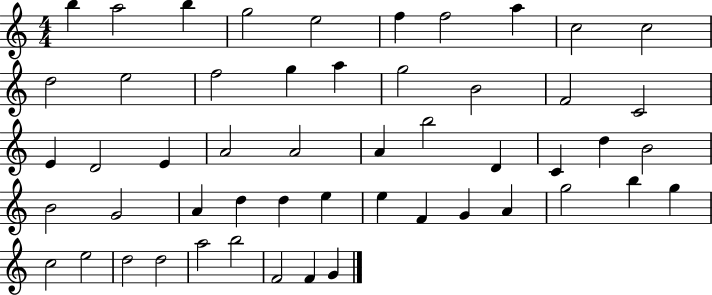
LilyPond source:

{
  \clef treble
  \numericTimeSignature
  \time 4/4
  \key c \major
  b''4 a''2 b''4 | g''2 e''2 | f''4 f''2 a''4 | c''2 c''2 | \break d''2 e''2 | f''2 g''4 a''4 | g''2 b'2 | f'2 c'2 | \break e'4 d'2 e'4 | a'2 a'2 | a'4 b''2 d'4 | c'4 d''4 b'2 | \break b'2 g'2 | a'4 d''4 d''4 e''4 | e''4 f'4 g'4 a'4 | g''2 b''4 g''4 | \break c''2 e''2 | d''2 d''2 | a''2 b''2 | f'2 f'4 g'4 | \break \bar "|."
}